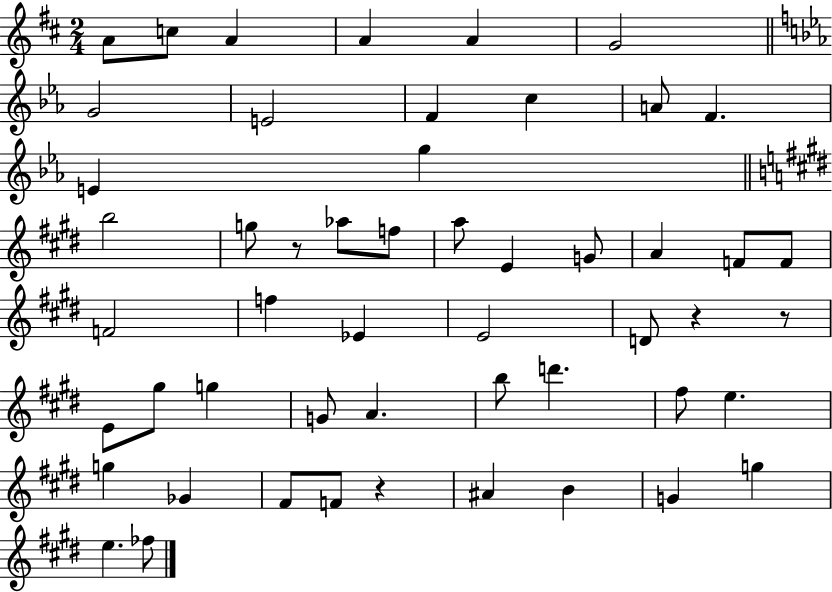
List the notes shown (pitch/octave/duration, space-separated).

A4/e C5/e A4/q A4/q A4/q G4/h G4/h E4/h F4/q C5/q A4/e F4/q. E4/q G5/q B5/h G5/e R/e Ab5/e F5/e A5/e E4/q G4/e A4/q F4/e F4/e F4/h F5/q Eb4/q E4/h D4/e R/q R/e E4/e G#5/e G5/q G4/e A4/q. B5/e D6/q. F#5/e E5/q. G5/q Gb4/q F#4/e F4/e R/q A#4/q B4/q G4/q G5/q E5/q. Fb5/e